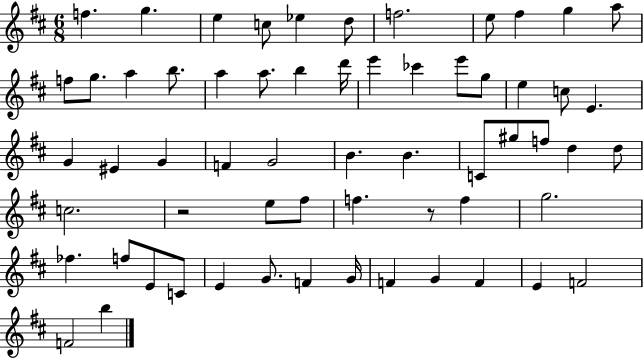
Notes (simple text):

F5/q. G5/q. E5/q C5/e Eb5/q D5/e F5/h. E5/e F#5/q G5/q A5/e F5/e G5/e. A5/q B5/e. A5/q A5/e. B5/q D6/s E6/q Cb6/q E6/e G5/e E5/q C5/e E4/q. G4/q E#4/q G4/q F4/q G4/h B4/q. B4/q. C4/e G#5/e F5/e D5/q D5/e C5/h. R/h E5/e F#5/e F5/q. R/e F5/q G5/h. Fb5/q. F5/e E4/e C4/e E4/q G4/e. F4/q G4/s F4/q G4/q F4/q E4/q F4/h F4/h B5/q